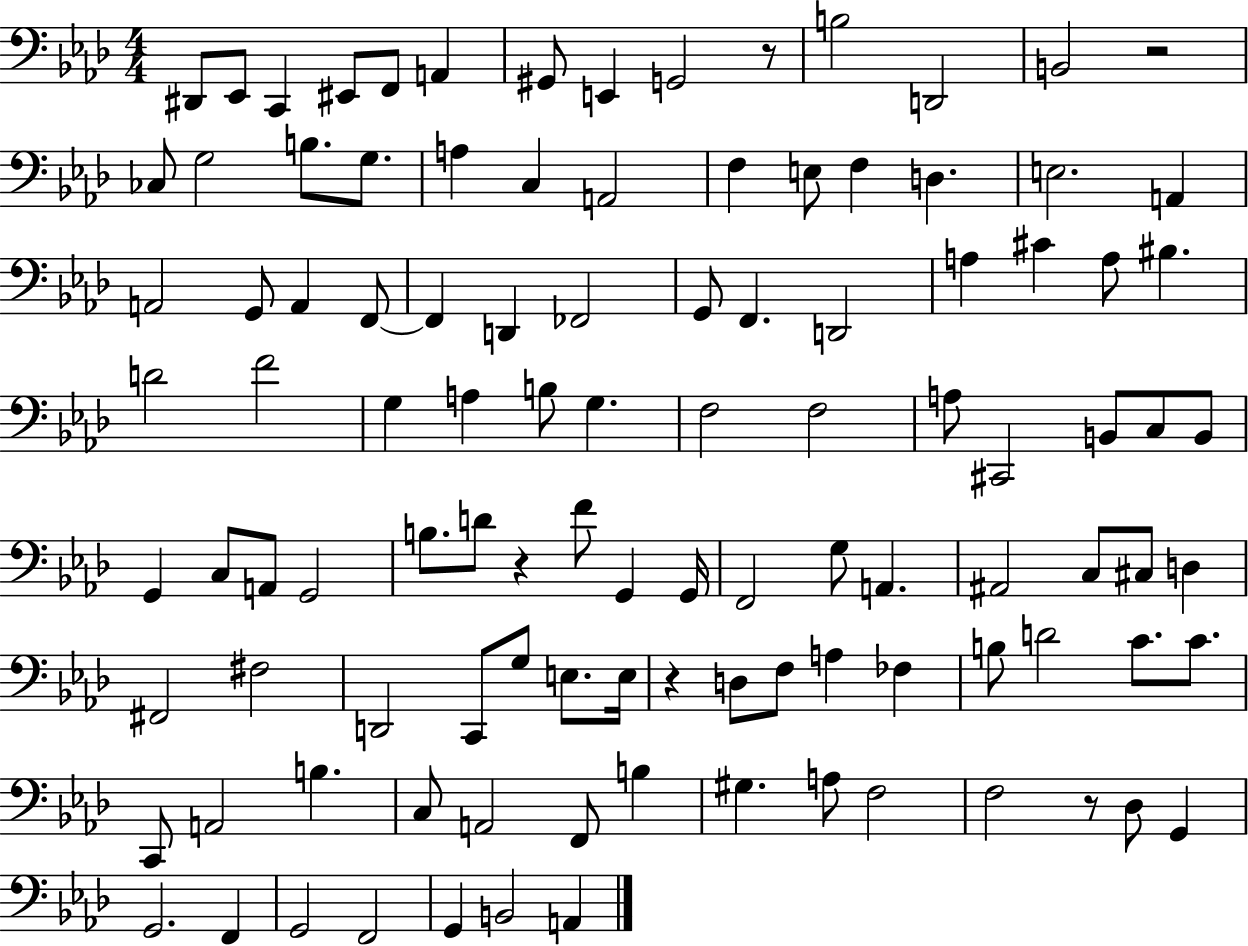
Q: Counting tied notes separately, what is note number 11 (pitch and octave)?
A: D2